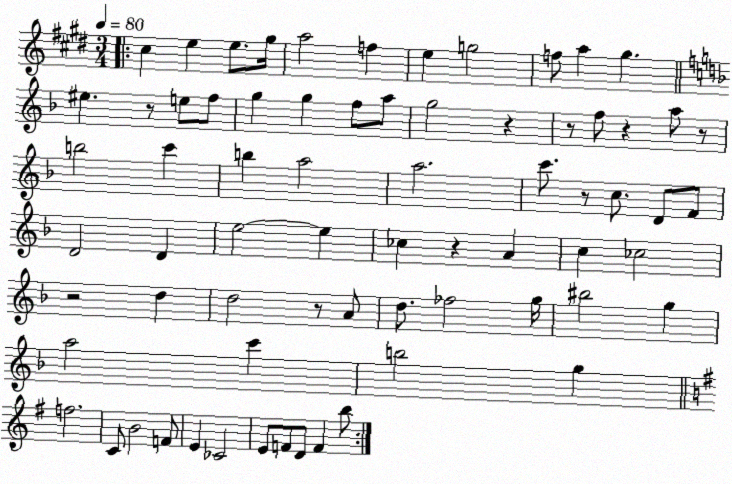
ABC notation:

X:1
T:
M:3/4
L:1/8
Q:1/4=80
K:E
|: c2 e2 e3/2 g/2 | a4 =f2 | e2 =g4 | =f a2 g3 ||
K:F
^e3 z =e f | g2 g2 f a | g4 z2 | z f z2 a z |
=b4 c'2 | =b2 a4 | a6 | c'3/2 z c3/2 D F |
D4 D2 | e4- e2 | _c2 z2 A2 | c2 _c4 |
z4 d2 | d4 z A | d3/2 _f4 g/2 | ^b4 g2 |
a4 c'2 | =b4 g2 ||
K:G
=f6 | C B4 =F | E2 _C4 | E =F D =F2 b :|